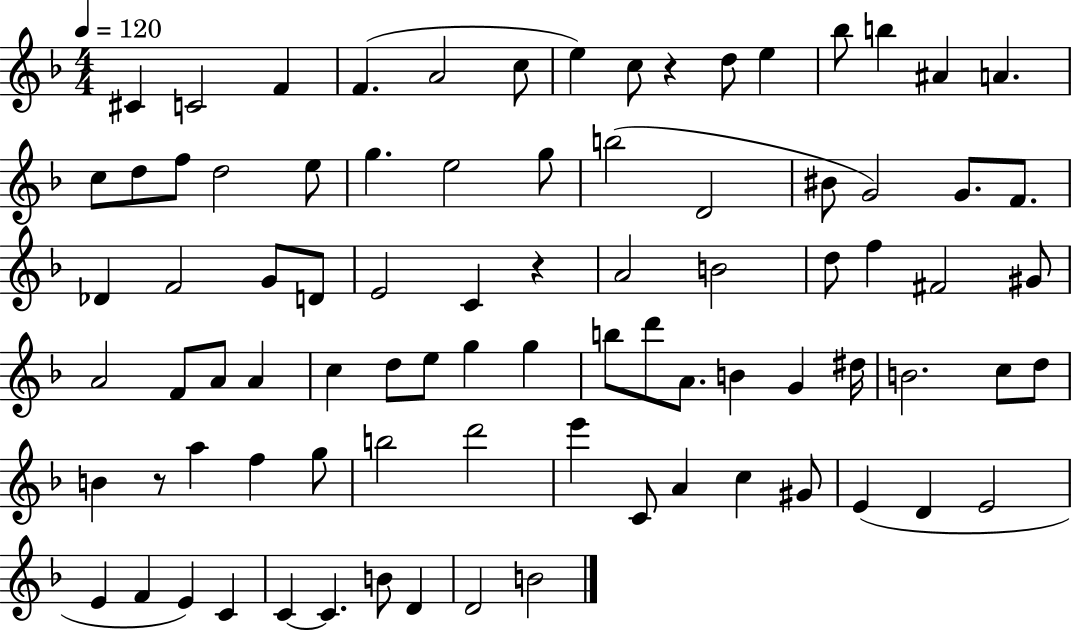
{
  \clef treble
  \numericTimeSignature
  \time 4/4
  \key f \major
  \tempo 4 = 120
  cis'4 c'2 f'4 | f'4.( a'2 c''8 | e''4) c''8 r4 d''8 e''4 | bes''8 b''4 ais'4 a'4. | \break c''8 d''8 f''8 d''2 e''8 | g''4. e''2 g''8 | b''2( d'2 | bis'8 g'2) g'8. f'8. | \break des'4 f'2 g'8 d'8 | e'2 c'4 r4 | a'2 b'2 | d''8 f''4 fis'2 gis'8 | \break a'2 f'8 a'8 a'4 | c''4 d''8 e''8 g''4 g''4 | b''8 d'''8 a'8. b'4 g'4 dis''16 | b'2. c''8 d''8 | \break b'4 r8 a''4 f''4 g''8 | b''2 d'''2 | e'''4 c'8 a'4 c''4 gis'8 | e'4( d'4 e'2 | \break e'4 f'4 e'4) c'4 | c'4~ c'4. b'8 d'4 | d'2 b'2 | \bar "|."
}